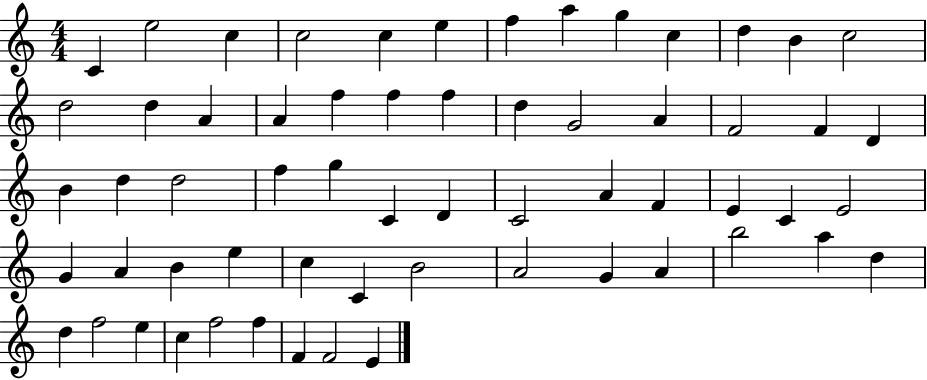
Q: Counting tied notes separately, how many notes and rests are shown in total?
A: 61